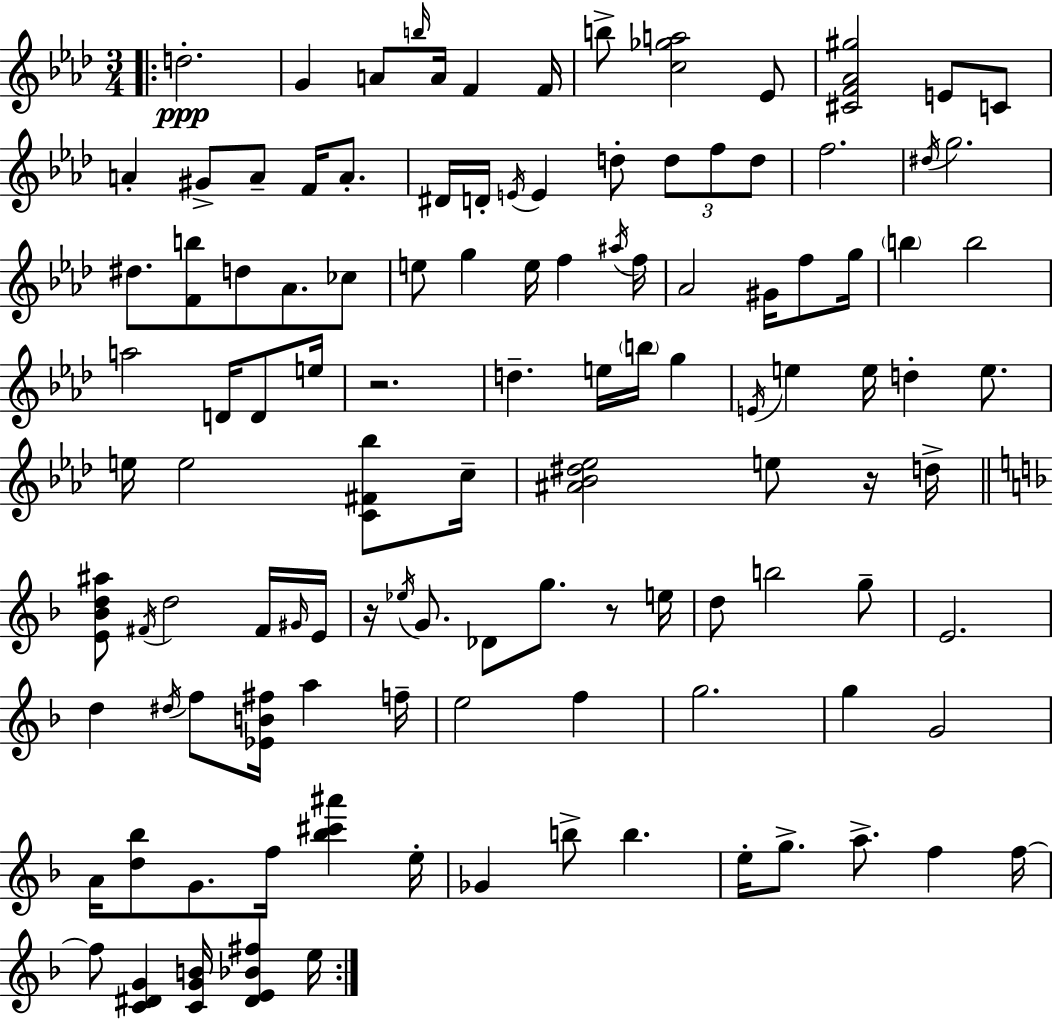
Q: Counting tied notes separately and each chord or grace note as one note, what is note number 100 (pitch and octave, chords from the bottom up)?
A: B5